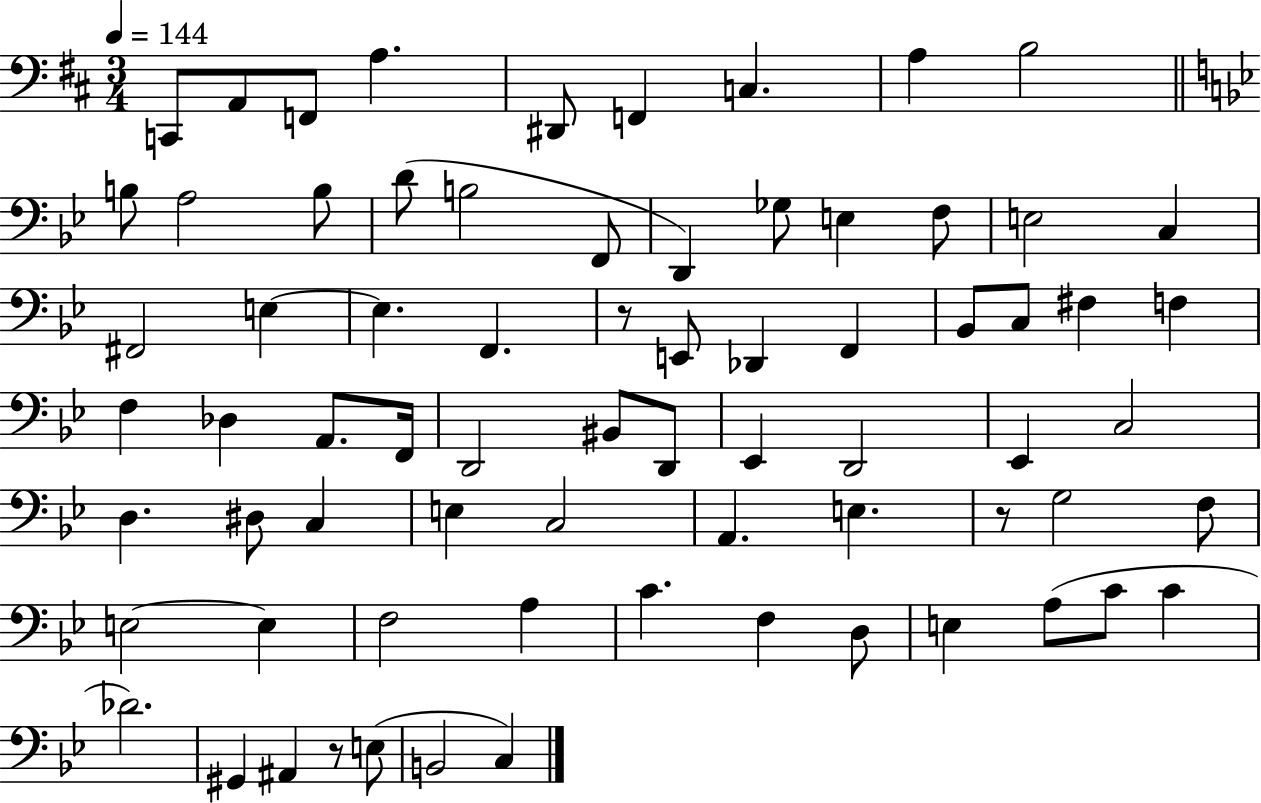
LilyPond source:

{
  \clef bass
  \numericTimeSignature
  \time 3/4
  \key d \major
  \tempo 4 = 144
  c,8 a,8 f,8 a4. | dis,8 f,4 c4. | a4 b2 | \bar "||" \break \key g \minor b8 a2 b8 | d'8( b2 f,8 | d,4) ges8 e4 f8 | e2 c4 | \break fis,2 e4~ | e4. f,4. | r8 e,8 des,4 f,4 | bes,8 c8 fis4 f4 | \break f4 des4 a,8. f,16 | d,2 bis,8 d,8 | ees,4 d,2 | ees,4 c2 | \break d4. dis8 c4 | e4 c2 | a,4. e4. | r8 g2 f8 | \break e2~ e4 | f2 a4 | c'4. f4 d8 | e4 a8( c'8 c'4 | \break des'2.) | gis,4 ais,4 r8 e8( | b,2 c4) | \bar "|."
}